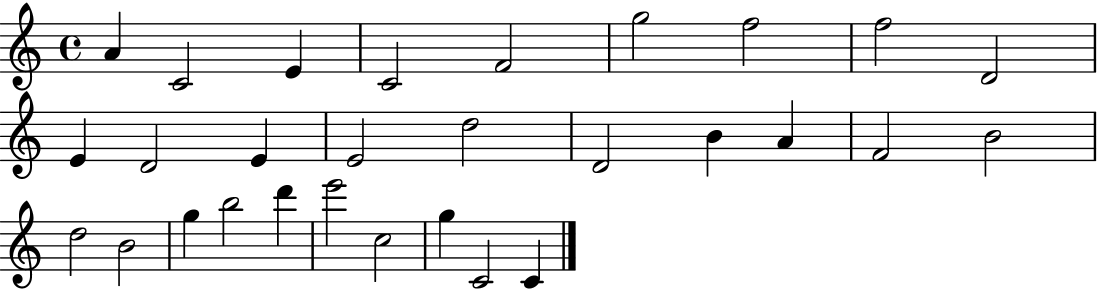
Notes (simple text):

A4/q C4/h E4/q C4/h F4/h G5/h F5/h F5/h D4/h E4/q D4/h E4/q E4/h D5/h D4/h B4/q A4/q F4/h B4/h D5/h B4/h G5/q B5/h D6/q E6/h C5/h G5/q C4/h C4/q